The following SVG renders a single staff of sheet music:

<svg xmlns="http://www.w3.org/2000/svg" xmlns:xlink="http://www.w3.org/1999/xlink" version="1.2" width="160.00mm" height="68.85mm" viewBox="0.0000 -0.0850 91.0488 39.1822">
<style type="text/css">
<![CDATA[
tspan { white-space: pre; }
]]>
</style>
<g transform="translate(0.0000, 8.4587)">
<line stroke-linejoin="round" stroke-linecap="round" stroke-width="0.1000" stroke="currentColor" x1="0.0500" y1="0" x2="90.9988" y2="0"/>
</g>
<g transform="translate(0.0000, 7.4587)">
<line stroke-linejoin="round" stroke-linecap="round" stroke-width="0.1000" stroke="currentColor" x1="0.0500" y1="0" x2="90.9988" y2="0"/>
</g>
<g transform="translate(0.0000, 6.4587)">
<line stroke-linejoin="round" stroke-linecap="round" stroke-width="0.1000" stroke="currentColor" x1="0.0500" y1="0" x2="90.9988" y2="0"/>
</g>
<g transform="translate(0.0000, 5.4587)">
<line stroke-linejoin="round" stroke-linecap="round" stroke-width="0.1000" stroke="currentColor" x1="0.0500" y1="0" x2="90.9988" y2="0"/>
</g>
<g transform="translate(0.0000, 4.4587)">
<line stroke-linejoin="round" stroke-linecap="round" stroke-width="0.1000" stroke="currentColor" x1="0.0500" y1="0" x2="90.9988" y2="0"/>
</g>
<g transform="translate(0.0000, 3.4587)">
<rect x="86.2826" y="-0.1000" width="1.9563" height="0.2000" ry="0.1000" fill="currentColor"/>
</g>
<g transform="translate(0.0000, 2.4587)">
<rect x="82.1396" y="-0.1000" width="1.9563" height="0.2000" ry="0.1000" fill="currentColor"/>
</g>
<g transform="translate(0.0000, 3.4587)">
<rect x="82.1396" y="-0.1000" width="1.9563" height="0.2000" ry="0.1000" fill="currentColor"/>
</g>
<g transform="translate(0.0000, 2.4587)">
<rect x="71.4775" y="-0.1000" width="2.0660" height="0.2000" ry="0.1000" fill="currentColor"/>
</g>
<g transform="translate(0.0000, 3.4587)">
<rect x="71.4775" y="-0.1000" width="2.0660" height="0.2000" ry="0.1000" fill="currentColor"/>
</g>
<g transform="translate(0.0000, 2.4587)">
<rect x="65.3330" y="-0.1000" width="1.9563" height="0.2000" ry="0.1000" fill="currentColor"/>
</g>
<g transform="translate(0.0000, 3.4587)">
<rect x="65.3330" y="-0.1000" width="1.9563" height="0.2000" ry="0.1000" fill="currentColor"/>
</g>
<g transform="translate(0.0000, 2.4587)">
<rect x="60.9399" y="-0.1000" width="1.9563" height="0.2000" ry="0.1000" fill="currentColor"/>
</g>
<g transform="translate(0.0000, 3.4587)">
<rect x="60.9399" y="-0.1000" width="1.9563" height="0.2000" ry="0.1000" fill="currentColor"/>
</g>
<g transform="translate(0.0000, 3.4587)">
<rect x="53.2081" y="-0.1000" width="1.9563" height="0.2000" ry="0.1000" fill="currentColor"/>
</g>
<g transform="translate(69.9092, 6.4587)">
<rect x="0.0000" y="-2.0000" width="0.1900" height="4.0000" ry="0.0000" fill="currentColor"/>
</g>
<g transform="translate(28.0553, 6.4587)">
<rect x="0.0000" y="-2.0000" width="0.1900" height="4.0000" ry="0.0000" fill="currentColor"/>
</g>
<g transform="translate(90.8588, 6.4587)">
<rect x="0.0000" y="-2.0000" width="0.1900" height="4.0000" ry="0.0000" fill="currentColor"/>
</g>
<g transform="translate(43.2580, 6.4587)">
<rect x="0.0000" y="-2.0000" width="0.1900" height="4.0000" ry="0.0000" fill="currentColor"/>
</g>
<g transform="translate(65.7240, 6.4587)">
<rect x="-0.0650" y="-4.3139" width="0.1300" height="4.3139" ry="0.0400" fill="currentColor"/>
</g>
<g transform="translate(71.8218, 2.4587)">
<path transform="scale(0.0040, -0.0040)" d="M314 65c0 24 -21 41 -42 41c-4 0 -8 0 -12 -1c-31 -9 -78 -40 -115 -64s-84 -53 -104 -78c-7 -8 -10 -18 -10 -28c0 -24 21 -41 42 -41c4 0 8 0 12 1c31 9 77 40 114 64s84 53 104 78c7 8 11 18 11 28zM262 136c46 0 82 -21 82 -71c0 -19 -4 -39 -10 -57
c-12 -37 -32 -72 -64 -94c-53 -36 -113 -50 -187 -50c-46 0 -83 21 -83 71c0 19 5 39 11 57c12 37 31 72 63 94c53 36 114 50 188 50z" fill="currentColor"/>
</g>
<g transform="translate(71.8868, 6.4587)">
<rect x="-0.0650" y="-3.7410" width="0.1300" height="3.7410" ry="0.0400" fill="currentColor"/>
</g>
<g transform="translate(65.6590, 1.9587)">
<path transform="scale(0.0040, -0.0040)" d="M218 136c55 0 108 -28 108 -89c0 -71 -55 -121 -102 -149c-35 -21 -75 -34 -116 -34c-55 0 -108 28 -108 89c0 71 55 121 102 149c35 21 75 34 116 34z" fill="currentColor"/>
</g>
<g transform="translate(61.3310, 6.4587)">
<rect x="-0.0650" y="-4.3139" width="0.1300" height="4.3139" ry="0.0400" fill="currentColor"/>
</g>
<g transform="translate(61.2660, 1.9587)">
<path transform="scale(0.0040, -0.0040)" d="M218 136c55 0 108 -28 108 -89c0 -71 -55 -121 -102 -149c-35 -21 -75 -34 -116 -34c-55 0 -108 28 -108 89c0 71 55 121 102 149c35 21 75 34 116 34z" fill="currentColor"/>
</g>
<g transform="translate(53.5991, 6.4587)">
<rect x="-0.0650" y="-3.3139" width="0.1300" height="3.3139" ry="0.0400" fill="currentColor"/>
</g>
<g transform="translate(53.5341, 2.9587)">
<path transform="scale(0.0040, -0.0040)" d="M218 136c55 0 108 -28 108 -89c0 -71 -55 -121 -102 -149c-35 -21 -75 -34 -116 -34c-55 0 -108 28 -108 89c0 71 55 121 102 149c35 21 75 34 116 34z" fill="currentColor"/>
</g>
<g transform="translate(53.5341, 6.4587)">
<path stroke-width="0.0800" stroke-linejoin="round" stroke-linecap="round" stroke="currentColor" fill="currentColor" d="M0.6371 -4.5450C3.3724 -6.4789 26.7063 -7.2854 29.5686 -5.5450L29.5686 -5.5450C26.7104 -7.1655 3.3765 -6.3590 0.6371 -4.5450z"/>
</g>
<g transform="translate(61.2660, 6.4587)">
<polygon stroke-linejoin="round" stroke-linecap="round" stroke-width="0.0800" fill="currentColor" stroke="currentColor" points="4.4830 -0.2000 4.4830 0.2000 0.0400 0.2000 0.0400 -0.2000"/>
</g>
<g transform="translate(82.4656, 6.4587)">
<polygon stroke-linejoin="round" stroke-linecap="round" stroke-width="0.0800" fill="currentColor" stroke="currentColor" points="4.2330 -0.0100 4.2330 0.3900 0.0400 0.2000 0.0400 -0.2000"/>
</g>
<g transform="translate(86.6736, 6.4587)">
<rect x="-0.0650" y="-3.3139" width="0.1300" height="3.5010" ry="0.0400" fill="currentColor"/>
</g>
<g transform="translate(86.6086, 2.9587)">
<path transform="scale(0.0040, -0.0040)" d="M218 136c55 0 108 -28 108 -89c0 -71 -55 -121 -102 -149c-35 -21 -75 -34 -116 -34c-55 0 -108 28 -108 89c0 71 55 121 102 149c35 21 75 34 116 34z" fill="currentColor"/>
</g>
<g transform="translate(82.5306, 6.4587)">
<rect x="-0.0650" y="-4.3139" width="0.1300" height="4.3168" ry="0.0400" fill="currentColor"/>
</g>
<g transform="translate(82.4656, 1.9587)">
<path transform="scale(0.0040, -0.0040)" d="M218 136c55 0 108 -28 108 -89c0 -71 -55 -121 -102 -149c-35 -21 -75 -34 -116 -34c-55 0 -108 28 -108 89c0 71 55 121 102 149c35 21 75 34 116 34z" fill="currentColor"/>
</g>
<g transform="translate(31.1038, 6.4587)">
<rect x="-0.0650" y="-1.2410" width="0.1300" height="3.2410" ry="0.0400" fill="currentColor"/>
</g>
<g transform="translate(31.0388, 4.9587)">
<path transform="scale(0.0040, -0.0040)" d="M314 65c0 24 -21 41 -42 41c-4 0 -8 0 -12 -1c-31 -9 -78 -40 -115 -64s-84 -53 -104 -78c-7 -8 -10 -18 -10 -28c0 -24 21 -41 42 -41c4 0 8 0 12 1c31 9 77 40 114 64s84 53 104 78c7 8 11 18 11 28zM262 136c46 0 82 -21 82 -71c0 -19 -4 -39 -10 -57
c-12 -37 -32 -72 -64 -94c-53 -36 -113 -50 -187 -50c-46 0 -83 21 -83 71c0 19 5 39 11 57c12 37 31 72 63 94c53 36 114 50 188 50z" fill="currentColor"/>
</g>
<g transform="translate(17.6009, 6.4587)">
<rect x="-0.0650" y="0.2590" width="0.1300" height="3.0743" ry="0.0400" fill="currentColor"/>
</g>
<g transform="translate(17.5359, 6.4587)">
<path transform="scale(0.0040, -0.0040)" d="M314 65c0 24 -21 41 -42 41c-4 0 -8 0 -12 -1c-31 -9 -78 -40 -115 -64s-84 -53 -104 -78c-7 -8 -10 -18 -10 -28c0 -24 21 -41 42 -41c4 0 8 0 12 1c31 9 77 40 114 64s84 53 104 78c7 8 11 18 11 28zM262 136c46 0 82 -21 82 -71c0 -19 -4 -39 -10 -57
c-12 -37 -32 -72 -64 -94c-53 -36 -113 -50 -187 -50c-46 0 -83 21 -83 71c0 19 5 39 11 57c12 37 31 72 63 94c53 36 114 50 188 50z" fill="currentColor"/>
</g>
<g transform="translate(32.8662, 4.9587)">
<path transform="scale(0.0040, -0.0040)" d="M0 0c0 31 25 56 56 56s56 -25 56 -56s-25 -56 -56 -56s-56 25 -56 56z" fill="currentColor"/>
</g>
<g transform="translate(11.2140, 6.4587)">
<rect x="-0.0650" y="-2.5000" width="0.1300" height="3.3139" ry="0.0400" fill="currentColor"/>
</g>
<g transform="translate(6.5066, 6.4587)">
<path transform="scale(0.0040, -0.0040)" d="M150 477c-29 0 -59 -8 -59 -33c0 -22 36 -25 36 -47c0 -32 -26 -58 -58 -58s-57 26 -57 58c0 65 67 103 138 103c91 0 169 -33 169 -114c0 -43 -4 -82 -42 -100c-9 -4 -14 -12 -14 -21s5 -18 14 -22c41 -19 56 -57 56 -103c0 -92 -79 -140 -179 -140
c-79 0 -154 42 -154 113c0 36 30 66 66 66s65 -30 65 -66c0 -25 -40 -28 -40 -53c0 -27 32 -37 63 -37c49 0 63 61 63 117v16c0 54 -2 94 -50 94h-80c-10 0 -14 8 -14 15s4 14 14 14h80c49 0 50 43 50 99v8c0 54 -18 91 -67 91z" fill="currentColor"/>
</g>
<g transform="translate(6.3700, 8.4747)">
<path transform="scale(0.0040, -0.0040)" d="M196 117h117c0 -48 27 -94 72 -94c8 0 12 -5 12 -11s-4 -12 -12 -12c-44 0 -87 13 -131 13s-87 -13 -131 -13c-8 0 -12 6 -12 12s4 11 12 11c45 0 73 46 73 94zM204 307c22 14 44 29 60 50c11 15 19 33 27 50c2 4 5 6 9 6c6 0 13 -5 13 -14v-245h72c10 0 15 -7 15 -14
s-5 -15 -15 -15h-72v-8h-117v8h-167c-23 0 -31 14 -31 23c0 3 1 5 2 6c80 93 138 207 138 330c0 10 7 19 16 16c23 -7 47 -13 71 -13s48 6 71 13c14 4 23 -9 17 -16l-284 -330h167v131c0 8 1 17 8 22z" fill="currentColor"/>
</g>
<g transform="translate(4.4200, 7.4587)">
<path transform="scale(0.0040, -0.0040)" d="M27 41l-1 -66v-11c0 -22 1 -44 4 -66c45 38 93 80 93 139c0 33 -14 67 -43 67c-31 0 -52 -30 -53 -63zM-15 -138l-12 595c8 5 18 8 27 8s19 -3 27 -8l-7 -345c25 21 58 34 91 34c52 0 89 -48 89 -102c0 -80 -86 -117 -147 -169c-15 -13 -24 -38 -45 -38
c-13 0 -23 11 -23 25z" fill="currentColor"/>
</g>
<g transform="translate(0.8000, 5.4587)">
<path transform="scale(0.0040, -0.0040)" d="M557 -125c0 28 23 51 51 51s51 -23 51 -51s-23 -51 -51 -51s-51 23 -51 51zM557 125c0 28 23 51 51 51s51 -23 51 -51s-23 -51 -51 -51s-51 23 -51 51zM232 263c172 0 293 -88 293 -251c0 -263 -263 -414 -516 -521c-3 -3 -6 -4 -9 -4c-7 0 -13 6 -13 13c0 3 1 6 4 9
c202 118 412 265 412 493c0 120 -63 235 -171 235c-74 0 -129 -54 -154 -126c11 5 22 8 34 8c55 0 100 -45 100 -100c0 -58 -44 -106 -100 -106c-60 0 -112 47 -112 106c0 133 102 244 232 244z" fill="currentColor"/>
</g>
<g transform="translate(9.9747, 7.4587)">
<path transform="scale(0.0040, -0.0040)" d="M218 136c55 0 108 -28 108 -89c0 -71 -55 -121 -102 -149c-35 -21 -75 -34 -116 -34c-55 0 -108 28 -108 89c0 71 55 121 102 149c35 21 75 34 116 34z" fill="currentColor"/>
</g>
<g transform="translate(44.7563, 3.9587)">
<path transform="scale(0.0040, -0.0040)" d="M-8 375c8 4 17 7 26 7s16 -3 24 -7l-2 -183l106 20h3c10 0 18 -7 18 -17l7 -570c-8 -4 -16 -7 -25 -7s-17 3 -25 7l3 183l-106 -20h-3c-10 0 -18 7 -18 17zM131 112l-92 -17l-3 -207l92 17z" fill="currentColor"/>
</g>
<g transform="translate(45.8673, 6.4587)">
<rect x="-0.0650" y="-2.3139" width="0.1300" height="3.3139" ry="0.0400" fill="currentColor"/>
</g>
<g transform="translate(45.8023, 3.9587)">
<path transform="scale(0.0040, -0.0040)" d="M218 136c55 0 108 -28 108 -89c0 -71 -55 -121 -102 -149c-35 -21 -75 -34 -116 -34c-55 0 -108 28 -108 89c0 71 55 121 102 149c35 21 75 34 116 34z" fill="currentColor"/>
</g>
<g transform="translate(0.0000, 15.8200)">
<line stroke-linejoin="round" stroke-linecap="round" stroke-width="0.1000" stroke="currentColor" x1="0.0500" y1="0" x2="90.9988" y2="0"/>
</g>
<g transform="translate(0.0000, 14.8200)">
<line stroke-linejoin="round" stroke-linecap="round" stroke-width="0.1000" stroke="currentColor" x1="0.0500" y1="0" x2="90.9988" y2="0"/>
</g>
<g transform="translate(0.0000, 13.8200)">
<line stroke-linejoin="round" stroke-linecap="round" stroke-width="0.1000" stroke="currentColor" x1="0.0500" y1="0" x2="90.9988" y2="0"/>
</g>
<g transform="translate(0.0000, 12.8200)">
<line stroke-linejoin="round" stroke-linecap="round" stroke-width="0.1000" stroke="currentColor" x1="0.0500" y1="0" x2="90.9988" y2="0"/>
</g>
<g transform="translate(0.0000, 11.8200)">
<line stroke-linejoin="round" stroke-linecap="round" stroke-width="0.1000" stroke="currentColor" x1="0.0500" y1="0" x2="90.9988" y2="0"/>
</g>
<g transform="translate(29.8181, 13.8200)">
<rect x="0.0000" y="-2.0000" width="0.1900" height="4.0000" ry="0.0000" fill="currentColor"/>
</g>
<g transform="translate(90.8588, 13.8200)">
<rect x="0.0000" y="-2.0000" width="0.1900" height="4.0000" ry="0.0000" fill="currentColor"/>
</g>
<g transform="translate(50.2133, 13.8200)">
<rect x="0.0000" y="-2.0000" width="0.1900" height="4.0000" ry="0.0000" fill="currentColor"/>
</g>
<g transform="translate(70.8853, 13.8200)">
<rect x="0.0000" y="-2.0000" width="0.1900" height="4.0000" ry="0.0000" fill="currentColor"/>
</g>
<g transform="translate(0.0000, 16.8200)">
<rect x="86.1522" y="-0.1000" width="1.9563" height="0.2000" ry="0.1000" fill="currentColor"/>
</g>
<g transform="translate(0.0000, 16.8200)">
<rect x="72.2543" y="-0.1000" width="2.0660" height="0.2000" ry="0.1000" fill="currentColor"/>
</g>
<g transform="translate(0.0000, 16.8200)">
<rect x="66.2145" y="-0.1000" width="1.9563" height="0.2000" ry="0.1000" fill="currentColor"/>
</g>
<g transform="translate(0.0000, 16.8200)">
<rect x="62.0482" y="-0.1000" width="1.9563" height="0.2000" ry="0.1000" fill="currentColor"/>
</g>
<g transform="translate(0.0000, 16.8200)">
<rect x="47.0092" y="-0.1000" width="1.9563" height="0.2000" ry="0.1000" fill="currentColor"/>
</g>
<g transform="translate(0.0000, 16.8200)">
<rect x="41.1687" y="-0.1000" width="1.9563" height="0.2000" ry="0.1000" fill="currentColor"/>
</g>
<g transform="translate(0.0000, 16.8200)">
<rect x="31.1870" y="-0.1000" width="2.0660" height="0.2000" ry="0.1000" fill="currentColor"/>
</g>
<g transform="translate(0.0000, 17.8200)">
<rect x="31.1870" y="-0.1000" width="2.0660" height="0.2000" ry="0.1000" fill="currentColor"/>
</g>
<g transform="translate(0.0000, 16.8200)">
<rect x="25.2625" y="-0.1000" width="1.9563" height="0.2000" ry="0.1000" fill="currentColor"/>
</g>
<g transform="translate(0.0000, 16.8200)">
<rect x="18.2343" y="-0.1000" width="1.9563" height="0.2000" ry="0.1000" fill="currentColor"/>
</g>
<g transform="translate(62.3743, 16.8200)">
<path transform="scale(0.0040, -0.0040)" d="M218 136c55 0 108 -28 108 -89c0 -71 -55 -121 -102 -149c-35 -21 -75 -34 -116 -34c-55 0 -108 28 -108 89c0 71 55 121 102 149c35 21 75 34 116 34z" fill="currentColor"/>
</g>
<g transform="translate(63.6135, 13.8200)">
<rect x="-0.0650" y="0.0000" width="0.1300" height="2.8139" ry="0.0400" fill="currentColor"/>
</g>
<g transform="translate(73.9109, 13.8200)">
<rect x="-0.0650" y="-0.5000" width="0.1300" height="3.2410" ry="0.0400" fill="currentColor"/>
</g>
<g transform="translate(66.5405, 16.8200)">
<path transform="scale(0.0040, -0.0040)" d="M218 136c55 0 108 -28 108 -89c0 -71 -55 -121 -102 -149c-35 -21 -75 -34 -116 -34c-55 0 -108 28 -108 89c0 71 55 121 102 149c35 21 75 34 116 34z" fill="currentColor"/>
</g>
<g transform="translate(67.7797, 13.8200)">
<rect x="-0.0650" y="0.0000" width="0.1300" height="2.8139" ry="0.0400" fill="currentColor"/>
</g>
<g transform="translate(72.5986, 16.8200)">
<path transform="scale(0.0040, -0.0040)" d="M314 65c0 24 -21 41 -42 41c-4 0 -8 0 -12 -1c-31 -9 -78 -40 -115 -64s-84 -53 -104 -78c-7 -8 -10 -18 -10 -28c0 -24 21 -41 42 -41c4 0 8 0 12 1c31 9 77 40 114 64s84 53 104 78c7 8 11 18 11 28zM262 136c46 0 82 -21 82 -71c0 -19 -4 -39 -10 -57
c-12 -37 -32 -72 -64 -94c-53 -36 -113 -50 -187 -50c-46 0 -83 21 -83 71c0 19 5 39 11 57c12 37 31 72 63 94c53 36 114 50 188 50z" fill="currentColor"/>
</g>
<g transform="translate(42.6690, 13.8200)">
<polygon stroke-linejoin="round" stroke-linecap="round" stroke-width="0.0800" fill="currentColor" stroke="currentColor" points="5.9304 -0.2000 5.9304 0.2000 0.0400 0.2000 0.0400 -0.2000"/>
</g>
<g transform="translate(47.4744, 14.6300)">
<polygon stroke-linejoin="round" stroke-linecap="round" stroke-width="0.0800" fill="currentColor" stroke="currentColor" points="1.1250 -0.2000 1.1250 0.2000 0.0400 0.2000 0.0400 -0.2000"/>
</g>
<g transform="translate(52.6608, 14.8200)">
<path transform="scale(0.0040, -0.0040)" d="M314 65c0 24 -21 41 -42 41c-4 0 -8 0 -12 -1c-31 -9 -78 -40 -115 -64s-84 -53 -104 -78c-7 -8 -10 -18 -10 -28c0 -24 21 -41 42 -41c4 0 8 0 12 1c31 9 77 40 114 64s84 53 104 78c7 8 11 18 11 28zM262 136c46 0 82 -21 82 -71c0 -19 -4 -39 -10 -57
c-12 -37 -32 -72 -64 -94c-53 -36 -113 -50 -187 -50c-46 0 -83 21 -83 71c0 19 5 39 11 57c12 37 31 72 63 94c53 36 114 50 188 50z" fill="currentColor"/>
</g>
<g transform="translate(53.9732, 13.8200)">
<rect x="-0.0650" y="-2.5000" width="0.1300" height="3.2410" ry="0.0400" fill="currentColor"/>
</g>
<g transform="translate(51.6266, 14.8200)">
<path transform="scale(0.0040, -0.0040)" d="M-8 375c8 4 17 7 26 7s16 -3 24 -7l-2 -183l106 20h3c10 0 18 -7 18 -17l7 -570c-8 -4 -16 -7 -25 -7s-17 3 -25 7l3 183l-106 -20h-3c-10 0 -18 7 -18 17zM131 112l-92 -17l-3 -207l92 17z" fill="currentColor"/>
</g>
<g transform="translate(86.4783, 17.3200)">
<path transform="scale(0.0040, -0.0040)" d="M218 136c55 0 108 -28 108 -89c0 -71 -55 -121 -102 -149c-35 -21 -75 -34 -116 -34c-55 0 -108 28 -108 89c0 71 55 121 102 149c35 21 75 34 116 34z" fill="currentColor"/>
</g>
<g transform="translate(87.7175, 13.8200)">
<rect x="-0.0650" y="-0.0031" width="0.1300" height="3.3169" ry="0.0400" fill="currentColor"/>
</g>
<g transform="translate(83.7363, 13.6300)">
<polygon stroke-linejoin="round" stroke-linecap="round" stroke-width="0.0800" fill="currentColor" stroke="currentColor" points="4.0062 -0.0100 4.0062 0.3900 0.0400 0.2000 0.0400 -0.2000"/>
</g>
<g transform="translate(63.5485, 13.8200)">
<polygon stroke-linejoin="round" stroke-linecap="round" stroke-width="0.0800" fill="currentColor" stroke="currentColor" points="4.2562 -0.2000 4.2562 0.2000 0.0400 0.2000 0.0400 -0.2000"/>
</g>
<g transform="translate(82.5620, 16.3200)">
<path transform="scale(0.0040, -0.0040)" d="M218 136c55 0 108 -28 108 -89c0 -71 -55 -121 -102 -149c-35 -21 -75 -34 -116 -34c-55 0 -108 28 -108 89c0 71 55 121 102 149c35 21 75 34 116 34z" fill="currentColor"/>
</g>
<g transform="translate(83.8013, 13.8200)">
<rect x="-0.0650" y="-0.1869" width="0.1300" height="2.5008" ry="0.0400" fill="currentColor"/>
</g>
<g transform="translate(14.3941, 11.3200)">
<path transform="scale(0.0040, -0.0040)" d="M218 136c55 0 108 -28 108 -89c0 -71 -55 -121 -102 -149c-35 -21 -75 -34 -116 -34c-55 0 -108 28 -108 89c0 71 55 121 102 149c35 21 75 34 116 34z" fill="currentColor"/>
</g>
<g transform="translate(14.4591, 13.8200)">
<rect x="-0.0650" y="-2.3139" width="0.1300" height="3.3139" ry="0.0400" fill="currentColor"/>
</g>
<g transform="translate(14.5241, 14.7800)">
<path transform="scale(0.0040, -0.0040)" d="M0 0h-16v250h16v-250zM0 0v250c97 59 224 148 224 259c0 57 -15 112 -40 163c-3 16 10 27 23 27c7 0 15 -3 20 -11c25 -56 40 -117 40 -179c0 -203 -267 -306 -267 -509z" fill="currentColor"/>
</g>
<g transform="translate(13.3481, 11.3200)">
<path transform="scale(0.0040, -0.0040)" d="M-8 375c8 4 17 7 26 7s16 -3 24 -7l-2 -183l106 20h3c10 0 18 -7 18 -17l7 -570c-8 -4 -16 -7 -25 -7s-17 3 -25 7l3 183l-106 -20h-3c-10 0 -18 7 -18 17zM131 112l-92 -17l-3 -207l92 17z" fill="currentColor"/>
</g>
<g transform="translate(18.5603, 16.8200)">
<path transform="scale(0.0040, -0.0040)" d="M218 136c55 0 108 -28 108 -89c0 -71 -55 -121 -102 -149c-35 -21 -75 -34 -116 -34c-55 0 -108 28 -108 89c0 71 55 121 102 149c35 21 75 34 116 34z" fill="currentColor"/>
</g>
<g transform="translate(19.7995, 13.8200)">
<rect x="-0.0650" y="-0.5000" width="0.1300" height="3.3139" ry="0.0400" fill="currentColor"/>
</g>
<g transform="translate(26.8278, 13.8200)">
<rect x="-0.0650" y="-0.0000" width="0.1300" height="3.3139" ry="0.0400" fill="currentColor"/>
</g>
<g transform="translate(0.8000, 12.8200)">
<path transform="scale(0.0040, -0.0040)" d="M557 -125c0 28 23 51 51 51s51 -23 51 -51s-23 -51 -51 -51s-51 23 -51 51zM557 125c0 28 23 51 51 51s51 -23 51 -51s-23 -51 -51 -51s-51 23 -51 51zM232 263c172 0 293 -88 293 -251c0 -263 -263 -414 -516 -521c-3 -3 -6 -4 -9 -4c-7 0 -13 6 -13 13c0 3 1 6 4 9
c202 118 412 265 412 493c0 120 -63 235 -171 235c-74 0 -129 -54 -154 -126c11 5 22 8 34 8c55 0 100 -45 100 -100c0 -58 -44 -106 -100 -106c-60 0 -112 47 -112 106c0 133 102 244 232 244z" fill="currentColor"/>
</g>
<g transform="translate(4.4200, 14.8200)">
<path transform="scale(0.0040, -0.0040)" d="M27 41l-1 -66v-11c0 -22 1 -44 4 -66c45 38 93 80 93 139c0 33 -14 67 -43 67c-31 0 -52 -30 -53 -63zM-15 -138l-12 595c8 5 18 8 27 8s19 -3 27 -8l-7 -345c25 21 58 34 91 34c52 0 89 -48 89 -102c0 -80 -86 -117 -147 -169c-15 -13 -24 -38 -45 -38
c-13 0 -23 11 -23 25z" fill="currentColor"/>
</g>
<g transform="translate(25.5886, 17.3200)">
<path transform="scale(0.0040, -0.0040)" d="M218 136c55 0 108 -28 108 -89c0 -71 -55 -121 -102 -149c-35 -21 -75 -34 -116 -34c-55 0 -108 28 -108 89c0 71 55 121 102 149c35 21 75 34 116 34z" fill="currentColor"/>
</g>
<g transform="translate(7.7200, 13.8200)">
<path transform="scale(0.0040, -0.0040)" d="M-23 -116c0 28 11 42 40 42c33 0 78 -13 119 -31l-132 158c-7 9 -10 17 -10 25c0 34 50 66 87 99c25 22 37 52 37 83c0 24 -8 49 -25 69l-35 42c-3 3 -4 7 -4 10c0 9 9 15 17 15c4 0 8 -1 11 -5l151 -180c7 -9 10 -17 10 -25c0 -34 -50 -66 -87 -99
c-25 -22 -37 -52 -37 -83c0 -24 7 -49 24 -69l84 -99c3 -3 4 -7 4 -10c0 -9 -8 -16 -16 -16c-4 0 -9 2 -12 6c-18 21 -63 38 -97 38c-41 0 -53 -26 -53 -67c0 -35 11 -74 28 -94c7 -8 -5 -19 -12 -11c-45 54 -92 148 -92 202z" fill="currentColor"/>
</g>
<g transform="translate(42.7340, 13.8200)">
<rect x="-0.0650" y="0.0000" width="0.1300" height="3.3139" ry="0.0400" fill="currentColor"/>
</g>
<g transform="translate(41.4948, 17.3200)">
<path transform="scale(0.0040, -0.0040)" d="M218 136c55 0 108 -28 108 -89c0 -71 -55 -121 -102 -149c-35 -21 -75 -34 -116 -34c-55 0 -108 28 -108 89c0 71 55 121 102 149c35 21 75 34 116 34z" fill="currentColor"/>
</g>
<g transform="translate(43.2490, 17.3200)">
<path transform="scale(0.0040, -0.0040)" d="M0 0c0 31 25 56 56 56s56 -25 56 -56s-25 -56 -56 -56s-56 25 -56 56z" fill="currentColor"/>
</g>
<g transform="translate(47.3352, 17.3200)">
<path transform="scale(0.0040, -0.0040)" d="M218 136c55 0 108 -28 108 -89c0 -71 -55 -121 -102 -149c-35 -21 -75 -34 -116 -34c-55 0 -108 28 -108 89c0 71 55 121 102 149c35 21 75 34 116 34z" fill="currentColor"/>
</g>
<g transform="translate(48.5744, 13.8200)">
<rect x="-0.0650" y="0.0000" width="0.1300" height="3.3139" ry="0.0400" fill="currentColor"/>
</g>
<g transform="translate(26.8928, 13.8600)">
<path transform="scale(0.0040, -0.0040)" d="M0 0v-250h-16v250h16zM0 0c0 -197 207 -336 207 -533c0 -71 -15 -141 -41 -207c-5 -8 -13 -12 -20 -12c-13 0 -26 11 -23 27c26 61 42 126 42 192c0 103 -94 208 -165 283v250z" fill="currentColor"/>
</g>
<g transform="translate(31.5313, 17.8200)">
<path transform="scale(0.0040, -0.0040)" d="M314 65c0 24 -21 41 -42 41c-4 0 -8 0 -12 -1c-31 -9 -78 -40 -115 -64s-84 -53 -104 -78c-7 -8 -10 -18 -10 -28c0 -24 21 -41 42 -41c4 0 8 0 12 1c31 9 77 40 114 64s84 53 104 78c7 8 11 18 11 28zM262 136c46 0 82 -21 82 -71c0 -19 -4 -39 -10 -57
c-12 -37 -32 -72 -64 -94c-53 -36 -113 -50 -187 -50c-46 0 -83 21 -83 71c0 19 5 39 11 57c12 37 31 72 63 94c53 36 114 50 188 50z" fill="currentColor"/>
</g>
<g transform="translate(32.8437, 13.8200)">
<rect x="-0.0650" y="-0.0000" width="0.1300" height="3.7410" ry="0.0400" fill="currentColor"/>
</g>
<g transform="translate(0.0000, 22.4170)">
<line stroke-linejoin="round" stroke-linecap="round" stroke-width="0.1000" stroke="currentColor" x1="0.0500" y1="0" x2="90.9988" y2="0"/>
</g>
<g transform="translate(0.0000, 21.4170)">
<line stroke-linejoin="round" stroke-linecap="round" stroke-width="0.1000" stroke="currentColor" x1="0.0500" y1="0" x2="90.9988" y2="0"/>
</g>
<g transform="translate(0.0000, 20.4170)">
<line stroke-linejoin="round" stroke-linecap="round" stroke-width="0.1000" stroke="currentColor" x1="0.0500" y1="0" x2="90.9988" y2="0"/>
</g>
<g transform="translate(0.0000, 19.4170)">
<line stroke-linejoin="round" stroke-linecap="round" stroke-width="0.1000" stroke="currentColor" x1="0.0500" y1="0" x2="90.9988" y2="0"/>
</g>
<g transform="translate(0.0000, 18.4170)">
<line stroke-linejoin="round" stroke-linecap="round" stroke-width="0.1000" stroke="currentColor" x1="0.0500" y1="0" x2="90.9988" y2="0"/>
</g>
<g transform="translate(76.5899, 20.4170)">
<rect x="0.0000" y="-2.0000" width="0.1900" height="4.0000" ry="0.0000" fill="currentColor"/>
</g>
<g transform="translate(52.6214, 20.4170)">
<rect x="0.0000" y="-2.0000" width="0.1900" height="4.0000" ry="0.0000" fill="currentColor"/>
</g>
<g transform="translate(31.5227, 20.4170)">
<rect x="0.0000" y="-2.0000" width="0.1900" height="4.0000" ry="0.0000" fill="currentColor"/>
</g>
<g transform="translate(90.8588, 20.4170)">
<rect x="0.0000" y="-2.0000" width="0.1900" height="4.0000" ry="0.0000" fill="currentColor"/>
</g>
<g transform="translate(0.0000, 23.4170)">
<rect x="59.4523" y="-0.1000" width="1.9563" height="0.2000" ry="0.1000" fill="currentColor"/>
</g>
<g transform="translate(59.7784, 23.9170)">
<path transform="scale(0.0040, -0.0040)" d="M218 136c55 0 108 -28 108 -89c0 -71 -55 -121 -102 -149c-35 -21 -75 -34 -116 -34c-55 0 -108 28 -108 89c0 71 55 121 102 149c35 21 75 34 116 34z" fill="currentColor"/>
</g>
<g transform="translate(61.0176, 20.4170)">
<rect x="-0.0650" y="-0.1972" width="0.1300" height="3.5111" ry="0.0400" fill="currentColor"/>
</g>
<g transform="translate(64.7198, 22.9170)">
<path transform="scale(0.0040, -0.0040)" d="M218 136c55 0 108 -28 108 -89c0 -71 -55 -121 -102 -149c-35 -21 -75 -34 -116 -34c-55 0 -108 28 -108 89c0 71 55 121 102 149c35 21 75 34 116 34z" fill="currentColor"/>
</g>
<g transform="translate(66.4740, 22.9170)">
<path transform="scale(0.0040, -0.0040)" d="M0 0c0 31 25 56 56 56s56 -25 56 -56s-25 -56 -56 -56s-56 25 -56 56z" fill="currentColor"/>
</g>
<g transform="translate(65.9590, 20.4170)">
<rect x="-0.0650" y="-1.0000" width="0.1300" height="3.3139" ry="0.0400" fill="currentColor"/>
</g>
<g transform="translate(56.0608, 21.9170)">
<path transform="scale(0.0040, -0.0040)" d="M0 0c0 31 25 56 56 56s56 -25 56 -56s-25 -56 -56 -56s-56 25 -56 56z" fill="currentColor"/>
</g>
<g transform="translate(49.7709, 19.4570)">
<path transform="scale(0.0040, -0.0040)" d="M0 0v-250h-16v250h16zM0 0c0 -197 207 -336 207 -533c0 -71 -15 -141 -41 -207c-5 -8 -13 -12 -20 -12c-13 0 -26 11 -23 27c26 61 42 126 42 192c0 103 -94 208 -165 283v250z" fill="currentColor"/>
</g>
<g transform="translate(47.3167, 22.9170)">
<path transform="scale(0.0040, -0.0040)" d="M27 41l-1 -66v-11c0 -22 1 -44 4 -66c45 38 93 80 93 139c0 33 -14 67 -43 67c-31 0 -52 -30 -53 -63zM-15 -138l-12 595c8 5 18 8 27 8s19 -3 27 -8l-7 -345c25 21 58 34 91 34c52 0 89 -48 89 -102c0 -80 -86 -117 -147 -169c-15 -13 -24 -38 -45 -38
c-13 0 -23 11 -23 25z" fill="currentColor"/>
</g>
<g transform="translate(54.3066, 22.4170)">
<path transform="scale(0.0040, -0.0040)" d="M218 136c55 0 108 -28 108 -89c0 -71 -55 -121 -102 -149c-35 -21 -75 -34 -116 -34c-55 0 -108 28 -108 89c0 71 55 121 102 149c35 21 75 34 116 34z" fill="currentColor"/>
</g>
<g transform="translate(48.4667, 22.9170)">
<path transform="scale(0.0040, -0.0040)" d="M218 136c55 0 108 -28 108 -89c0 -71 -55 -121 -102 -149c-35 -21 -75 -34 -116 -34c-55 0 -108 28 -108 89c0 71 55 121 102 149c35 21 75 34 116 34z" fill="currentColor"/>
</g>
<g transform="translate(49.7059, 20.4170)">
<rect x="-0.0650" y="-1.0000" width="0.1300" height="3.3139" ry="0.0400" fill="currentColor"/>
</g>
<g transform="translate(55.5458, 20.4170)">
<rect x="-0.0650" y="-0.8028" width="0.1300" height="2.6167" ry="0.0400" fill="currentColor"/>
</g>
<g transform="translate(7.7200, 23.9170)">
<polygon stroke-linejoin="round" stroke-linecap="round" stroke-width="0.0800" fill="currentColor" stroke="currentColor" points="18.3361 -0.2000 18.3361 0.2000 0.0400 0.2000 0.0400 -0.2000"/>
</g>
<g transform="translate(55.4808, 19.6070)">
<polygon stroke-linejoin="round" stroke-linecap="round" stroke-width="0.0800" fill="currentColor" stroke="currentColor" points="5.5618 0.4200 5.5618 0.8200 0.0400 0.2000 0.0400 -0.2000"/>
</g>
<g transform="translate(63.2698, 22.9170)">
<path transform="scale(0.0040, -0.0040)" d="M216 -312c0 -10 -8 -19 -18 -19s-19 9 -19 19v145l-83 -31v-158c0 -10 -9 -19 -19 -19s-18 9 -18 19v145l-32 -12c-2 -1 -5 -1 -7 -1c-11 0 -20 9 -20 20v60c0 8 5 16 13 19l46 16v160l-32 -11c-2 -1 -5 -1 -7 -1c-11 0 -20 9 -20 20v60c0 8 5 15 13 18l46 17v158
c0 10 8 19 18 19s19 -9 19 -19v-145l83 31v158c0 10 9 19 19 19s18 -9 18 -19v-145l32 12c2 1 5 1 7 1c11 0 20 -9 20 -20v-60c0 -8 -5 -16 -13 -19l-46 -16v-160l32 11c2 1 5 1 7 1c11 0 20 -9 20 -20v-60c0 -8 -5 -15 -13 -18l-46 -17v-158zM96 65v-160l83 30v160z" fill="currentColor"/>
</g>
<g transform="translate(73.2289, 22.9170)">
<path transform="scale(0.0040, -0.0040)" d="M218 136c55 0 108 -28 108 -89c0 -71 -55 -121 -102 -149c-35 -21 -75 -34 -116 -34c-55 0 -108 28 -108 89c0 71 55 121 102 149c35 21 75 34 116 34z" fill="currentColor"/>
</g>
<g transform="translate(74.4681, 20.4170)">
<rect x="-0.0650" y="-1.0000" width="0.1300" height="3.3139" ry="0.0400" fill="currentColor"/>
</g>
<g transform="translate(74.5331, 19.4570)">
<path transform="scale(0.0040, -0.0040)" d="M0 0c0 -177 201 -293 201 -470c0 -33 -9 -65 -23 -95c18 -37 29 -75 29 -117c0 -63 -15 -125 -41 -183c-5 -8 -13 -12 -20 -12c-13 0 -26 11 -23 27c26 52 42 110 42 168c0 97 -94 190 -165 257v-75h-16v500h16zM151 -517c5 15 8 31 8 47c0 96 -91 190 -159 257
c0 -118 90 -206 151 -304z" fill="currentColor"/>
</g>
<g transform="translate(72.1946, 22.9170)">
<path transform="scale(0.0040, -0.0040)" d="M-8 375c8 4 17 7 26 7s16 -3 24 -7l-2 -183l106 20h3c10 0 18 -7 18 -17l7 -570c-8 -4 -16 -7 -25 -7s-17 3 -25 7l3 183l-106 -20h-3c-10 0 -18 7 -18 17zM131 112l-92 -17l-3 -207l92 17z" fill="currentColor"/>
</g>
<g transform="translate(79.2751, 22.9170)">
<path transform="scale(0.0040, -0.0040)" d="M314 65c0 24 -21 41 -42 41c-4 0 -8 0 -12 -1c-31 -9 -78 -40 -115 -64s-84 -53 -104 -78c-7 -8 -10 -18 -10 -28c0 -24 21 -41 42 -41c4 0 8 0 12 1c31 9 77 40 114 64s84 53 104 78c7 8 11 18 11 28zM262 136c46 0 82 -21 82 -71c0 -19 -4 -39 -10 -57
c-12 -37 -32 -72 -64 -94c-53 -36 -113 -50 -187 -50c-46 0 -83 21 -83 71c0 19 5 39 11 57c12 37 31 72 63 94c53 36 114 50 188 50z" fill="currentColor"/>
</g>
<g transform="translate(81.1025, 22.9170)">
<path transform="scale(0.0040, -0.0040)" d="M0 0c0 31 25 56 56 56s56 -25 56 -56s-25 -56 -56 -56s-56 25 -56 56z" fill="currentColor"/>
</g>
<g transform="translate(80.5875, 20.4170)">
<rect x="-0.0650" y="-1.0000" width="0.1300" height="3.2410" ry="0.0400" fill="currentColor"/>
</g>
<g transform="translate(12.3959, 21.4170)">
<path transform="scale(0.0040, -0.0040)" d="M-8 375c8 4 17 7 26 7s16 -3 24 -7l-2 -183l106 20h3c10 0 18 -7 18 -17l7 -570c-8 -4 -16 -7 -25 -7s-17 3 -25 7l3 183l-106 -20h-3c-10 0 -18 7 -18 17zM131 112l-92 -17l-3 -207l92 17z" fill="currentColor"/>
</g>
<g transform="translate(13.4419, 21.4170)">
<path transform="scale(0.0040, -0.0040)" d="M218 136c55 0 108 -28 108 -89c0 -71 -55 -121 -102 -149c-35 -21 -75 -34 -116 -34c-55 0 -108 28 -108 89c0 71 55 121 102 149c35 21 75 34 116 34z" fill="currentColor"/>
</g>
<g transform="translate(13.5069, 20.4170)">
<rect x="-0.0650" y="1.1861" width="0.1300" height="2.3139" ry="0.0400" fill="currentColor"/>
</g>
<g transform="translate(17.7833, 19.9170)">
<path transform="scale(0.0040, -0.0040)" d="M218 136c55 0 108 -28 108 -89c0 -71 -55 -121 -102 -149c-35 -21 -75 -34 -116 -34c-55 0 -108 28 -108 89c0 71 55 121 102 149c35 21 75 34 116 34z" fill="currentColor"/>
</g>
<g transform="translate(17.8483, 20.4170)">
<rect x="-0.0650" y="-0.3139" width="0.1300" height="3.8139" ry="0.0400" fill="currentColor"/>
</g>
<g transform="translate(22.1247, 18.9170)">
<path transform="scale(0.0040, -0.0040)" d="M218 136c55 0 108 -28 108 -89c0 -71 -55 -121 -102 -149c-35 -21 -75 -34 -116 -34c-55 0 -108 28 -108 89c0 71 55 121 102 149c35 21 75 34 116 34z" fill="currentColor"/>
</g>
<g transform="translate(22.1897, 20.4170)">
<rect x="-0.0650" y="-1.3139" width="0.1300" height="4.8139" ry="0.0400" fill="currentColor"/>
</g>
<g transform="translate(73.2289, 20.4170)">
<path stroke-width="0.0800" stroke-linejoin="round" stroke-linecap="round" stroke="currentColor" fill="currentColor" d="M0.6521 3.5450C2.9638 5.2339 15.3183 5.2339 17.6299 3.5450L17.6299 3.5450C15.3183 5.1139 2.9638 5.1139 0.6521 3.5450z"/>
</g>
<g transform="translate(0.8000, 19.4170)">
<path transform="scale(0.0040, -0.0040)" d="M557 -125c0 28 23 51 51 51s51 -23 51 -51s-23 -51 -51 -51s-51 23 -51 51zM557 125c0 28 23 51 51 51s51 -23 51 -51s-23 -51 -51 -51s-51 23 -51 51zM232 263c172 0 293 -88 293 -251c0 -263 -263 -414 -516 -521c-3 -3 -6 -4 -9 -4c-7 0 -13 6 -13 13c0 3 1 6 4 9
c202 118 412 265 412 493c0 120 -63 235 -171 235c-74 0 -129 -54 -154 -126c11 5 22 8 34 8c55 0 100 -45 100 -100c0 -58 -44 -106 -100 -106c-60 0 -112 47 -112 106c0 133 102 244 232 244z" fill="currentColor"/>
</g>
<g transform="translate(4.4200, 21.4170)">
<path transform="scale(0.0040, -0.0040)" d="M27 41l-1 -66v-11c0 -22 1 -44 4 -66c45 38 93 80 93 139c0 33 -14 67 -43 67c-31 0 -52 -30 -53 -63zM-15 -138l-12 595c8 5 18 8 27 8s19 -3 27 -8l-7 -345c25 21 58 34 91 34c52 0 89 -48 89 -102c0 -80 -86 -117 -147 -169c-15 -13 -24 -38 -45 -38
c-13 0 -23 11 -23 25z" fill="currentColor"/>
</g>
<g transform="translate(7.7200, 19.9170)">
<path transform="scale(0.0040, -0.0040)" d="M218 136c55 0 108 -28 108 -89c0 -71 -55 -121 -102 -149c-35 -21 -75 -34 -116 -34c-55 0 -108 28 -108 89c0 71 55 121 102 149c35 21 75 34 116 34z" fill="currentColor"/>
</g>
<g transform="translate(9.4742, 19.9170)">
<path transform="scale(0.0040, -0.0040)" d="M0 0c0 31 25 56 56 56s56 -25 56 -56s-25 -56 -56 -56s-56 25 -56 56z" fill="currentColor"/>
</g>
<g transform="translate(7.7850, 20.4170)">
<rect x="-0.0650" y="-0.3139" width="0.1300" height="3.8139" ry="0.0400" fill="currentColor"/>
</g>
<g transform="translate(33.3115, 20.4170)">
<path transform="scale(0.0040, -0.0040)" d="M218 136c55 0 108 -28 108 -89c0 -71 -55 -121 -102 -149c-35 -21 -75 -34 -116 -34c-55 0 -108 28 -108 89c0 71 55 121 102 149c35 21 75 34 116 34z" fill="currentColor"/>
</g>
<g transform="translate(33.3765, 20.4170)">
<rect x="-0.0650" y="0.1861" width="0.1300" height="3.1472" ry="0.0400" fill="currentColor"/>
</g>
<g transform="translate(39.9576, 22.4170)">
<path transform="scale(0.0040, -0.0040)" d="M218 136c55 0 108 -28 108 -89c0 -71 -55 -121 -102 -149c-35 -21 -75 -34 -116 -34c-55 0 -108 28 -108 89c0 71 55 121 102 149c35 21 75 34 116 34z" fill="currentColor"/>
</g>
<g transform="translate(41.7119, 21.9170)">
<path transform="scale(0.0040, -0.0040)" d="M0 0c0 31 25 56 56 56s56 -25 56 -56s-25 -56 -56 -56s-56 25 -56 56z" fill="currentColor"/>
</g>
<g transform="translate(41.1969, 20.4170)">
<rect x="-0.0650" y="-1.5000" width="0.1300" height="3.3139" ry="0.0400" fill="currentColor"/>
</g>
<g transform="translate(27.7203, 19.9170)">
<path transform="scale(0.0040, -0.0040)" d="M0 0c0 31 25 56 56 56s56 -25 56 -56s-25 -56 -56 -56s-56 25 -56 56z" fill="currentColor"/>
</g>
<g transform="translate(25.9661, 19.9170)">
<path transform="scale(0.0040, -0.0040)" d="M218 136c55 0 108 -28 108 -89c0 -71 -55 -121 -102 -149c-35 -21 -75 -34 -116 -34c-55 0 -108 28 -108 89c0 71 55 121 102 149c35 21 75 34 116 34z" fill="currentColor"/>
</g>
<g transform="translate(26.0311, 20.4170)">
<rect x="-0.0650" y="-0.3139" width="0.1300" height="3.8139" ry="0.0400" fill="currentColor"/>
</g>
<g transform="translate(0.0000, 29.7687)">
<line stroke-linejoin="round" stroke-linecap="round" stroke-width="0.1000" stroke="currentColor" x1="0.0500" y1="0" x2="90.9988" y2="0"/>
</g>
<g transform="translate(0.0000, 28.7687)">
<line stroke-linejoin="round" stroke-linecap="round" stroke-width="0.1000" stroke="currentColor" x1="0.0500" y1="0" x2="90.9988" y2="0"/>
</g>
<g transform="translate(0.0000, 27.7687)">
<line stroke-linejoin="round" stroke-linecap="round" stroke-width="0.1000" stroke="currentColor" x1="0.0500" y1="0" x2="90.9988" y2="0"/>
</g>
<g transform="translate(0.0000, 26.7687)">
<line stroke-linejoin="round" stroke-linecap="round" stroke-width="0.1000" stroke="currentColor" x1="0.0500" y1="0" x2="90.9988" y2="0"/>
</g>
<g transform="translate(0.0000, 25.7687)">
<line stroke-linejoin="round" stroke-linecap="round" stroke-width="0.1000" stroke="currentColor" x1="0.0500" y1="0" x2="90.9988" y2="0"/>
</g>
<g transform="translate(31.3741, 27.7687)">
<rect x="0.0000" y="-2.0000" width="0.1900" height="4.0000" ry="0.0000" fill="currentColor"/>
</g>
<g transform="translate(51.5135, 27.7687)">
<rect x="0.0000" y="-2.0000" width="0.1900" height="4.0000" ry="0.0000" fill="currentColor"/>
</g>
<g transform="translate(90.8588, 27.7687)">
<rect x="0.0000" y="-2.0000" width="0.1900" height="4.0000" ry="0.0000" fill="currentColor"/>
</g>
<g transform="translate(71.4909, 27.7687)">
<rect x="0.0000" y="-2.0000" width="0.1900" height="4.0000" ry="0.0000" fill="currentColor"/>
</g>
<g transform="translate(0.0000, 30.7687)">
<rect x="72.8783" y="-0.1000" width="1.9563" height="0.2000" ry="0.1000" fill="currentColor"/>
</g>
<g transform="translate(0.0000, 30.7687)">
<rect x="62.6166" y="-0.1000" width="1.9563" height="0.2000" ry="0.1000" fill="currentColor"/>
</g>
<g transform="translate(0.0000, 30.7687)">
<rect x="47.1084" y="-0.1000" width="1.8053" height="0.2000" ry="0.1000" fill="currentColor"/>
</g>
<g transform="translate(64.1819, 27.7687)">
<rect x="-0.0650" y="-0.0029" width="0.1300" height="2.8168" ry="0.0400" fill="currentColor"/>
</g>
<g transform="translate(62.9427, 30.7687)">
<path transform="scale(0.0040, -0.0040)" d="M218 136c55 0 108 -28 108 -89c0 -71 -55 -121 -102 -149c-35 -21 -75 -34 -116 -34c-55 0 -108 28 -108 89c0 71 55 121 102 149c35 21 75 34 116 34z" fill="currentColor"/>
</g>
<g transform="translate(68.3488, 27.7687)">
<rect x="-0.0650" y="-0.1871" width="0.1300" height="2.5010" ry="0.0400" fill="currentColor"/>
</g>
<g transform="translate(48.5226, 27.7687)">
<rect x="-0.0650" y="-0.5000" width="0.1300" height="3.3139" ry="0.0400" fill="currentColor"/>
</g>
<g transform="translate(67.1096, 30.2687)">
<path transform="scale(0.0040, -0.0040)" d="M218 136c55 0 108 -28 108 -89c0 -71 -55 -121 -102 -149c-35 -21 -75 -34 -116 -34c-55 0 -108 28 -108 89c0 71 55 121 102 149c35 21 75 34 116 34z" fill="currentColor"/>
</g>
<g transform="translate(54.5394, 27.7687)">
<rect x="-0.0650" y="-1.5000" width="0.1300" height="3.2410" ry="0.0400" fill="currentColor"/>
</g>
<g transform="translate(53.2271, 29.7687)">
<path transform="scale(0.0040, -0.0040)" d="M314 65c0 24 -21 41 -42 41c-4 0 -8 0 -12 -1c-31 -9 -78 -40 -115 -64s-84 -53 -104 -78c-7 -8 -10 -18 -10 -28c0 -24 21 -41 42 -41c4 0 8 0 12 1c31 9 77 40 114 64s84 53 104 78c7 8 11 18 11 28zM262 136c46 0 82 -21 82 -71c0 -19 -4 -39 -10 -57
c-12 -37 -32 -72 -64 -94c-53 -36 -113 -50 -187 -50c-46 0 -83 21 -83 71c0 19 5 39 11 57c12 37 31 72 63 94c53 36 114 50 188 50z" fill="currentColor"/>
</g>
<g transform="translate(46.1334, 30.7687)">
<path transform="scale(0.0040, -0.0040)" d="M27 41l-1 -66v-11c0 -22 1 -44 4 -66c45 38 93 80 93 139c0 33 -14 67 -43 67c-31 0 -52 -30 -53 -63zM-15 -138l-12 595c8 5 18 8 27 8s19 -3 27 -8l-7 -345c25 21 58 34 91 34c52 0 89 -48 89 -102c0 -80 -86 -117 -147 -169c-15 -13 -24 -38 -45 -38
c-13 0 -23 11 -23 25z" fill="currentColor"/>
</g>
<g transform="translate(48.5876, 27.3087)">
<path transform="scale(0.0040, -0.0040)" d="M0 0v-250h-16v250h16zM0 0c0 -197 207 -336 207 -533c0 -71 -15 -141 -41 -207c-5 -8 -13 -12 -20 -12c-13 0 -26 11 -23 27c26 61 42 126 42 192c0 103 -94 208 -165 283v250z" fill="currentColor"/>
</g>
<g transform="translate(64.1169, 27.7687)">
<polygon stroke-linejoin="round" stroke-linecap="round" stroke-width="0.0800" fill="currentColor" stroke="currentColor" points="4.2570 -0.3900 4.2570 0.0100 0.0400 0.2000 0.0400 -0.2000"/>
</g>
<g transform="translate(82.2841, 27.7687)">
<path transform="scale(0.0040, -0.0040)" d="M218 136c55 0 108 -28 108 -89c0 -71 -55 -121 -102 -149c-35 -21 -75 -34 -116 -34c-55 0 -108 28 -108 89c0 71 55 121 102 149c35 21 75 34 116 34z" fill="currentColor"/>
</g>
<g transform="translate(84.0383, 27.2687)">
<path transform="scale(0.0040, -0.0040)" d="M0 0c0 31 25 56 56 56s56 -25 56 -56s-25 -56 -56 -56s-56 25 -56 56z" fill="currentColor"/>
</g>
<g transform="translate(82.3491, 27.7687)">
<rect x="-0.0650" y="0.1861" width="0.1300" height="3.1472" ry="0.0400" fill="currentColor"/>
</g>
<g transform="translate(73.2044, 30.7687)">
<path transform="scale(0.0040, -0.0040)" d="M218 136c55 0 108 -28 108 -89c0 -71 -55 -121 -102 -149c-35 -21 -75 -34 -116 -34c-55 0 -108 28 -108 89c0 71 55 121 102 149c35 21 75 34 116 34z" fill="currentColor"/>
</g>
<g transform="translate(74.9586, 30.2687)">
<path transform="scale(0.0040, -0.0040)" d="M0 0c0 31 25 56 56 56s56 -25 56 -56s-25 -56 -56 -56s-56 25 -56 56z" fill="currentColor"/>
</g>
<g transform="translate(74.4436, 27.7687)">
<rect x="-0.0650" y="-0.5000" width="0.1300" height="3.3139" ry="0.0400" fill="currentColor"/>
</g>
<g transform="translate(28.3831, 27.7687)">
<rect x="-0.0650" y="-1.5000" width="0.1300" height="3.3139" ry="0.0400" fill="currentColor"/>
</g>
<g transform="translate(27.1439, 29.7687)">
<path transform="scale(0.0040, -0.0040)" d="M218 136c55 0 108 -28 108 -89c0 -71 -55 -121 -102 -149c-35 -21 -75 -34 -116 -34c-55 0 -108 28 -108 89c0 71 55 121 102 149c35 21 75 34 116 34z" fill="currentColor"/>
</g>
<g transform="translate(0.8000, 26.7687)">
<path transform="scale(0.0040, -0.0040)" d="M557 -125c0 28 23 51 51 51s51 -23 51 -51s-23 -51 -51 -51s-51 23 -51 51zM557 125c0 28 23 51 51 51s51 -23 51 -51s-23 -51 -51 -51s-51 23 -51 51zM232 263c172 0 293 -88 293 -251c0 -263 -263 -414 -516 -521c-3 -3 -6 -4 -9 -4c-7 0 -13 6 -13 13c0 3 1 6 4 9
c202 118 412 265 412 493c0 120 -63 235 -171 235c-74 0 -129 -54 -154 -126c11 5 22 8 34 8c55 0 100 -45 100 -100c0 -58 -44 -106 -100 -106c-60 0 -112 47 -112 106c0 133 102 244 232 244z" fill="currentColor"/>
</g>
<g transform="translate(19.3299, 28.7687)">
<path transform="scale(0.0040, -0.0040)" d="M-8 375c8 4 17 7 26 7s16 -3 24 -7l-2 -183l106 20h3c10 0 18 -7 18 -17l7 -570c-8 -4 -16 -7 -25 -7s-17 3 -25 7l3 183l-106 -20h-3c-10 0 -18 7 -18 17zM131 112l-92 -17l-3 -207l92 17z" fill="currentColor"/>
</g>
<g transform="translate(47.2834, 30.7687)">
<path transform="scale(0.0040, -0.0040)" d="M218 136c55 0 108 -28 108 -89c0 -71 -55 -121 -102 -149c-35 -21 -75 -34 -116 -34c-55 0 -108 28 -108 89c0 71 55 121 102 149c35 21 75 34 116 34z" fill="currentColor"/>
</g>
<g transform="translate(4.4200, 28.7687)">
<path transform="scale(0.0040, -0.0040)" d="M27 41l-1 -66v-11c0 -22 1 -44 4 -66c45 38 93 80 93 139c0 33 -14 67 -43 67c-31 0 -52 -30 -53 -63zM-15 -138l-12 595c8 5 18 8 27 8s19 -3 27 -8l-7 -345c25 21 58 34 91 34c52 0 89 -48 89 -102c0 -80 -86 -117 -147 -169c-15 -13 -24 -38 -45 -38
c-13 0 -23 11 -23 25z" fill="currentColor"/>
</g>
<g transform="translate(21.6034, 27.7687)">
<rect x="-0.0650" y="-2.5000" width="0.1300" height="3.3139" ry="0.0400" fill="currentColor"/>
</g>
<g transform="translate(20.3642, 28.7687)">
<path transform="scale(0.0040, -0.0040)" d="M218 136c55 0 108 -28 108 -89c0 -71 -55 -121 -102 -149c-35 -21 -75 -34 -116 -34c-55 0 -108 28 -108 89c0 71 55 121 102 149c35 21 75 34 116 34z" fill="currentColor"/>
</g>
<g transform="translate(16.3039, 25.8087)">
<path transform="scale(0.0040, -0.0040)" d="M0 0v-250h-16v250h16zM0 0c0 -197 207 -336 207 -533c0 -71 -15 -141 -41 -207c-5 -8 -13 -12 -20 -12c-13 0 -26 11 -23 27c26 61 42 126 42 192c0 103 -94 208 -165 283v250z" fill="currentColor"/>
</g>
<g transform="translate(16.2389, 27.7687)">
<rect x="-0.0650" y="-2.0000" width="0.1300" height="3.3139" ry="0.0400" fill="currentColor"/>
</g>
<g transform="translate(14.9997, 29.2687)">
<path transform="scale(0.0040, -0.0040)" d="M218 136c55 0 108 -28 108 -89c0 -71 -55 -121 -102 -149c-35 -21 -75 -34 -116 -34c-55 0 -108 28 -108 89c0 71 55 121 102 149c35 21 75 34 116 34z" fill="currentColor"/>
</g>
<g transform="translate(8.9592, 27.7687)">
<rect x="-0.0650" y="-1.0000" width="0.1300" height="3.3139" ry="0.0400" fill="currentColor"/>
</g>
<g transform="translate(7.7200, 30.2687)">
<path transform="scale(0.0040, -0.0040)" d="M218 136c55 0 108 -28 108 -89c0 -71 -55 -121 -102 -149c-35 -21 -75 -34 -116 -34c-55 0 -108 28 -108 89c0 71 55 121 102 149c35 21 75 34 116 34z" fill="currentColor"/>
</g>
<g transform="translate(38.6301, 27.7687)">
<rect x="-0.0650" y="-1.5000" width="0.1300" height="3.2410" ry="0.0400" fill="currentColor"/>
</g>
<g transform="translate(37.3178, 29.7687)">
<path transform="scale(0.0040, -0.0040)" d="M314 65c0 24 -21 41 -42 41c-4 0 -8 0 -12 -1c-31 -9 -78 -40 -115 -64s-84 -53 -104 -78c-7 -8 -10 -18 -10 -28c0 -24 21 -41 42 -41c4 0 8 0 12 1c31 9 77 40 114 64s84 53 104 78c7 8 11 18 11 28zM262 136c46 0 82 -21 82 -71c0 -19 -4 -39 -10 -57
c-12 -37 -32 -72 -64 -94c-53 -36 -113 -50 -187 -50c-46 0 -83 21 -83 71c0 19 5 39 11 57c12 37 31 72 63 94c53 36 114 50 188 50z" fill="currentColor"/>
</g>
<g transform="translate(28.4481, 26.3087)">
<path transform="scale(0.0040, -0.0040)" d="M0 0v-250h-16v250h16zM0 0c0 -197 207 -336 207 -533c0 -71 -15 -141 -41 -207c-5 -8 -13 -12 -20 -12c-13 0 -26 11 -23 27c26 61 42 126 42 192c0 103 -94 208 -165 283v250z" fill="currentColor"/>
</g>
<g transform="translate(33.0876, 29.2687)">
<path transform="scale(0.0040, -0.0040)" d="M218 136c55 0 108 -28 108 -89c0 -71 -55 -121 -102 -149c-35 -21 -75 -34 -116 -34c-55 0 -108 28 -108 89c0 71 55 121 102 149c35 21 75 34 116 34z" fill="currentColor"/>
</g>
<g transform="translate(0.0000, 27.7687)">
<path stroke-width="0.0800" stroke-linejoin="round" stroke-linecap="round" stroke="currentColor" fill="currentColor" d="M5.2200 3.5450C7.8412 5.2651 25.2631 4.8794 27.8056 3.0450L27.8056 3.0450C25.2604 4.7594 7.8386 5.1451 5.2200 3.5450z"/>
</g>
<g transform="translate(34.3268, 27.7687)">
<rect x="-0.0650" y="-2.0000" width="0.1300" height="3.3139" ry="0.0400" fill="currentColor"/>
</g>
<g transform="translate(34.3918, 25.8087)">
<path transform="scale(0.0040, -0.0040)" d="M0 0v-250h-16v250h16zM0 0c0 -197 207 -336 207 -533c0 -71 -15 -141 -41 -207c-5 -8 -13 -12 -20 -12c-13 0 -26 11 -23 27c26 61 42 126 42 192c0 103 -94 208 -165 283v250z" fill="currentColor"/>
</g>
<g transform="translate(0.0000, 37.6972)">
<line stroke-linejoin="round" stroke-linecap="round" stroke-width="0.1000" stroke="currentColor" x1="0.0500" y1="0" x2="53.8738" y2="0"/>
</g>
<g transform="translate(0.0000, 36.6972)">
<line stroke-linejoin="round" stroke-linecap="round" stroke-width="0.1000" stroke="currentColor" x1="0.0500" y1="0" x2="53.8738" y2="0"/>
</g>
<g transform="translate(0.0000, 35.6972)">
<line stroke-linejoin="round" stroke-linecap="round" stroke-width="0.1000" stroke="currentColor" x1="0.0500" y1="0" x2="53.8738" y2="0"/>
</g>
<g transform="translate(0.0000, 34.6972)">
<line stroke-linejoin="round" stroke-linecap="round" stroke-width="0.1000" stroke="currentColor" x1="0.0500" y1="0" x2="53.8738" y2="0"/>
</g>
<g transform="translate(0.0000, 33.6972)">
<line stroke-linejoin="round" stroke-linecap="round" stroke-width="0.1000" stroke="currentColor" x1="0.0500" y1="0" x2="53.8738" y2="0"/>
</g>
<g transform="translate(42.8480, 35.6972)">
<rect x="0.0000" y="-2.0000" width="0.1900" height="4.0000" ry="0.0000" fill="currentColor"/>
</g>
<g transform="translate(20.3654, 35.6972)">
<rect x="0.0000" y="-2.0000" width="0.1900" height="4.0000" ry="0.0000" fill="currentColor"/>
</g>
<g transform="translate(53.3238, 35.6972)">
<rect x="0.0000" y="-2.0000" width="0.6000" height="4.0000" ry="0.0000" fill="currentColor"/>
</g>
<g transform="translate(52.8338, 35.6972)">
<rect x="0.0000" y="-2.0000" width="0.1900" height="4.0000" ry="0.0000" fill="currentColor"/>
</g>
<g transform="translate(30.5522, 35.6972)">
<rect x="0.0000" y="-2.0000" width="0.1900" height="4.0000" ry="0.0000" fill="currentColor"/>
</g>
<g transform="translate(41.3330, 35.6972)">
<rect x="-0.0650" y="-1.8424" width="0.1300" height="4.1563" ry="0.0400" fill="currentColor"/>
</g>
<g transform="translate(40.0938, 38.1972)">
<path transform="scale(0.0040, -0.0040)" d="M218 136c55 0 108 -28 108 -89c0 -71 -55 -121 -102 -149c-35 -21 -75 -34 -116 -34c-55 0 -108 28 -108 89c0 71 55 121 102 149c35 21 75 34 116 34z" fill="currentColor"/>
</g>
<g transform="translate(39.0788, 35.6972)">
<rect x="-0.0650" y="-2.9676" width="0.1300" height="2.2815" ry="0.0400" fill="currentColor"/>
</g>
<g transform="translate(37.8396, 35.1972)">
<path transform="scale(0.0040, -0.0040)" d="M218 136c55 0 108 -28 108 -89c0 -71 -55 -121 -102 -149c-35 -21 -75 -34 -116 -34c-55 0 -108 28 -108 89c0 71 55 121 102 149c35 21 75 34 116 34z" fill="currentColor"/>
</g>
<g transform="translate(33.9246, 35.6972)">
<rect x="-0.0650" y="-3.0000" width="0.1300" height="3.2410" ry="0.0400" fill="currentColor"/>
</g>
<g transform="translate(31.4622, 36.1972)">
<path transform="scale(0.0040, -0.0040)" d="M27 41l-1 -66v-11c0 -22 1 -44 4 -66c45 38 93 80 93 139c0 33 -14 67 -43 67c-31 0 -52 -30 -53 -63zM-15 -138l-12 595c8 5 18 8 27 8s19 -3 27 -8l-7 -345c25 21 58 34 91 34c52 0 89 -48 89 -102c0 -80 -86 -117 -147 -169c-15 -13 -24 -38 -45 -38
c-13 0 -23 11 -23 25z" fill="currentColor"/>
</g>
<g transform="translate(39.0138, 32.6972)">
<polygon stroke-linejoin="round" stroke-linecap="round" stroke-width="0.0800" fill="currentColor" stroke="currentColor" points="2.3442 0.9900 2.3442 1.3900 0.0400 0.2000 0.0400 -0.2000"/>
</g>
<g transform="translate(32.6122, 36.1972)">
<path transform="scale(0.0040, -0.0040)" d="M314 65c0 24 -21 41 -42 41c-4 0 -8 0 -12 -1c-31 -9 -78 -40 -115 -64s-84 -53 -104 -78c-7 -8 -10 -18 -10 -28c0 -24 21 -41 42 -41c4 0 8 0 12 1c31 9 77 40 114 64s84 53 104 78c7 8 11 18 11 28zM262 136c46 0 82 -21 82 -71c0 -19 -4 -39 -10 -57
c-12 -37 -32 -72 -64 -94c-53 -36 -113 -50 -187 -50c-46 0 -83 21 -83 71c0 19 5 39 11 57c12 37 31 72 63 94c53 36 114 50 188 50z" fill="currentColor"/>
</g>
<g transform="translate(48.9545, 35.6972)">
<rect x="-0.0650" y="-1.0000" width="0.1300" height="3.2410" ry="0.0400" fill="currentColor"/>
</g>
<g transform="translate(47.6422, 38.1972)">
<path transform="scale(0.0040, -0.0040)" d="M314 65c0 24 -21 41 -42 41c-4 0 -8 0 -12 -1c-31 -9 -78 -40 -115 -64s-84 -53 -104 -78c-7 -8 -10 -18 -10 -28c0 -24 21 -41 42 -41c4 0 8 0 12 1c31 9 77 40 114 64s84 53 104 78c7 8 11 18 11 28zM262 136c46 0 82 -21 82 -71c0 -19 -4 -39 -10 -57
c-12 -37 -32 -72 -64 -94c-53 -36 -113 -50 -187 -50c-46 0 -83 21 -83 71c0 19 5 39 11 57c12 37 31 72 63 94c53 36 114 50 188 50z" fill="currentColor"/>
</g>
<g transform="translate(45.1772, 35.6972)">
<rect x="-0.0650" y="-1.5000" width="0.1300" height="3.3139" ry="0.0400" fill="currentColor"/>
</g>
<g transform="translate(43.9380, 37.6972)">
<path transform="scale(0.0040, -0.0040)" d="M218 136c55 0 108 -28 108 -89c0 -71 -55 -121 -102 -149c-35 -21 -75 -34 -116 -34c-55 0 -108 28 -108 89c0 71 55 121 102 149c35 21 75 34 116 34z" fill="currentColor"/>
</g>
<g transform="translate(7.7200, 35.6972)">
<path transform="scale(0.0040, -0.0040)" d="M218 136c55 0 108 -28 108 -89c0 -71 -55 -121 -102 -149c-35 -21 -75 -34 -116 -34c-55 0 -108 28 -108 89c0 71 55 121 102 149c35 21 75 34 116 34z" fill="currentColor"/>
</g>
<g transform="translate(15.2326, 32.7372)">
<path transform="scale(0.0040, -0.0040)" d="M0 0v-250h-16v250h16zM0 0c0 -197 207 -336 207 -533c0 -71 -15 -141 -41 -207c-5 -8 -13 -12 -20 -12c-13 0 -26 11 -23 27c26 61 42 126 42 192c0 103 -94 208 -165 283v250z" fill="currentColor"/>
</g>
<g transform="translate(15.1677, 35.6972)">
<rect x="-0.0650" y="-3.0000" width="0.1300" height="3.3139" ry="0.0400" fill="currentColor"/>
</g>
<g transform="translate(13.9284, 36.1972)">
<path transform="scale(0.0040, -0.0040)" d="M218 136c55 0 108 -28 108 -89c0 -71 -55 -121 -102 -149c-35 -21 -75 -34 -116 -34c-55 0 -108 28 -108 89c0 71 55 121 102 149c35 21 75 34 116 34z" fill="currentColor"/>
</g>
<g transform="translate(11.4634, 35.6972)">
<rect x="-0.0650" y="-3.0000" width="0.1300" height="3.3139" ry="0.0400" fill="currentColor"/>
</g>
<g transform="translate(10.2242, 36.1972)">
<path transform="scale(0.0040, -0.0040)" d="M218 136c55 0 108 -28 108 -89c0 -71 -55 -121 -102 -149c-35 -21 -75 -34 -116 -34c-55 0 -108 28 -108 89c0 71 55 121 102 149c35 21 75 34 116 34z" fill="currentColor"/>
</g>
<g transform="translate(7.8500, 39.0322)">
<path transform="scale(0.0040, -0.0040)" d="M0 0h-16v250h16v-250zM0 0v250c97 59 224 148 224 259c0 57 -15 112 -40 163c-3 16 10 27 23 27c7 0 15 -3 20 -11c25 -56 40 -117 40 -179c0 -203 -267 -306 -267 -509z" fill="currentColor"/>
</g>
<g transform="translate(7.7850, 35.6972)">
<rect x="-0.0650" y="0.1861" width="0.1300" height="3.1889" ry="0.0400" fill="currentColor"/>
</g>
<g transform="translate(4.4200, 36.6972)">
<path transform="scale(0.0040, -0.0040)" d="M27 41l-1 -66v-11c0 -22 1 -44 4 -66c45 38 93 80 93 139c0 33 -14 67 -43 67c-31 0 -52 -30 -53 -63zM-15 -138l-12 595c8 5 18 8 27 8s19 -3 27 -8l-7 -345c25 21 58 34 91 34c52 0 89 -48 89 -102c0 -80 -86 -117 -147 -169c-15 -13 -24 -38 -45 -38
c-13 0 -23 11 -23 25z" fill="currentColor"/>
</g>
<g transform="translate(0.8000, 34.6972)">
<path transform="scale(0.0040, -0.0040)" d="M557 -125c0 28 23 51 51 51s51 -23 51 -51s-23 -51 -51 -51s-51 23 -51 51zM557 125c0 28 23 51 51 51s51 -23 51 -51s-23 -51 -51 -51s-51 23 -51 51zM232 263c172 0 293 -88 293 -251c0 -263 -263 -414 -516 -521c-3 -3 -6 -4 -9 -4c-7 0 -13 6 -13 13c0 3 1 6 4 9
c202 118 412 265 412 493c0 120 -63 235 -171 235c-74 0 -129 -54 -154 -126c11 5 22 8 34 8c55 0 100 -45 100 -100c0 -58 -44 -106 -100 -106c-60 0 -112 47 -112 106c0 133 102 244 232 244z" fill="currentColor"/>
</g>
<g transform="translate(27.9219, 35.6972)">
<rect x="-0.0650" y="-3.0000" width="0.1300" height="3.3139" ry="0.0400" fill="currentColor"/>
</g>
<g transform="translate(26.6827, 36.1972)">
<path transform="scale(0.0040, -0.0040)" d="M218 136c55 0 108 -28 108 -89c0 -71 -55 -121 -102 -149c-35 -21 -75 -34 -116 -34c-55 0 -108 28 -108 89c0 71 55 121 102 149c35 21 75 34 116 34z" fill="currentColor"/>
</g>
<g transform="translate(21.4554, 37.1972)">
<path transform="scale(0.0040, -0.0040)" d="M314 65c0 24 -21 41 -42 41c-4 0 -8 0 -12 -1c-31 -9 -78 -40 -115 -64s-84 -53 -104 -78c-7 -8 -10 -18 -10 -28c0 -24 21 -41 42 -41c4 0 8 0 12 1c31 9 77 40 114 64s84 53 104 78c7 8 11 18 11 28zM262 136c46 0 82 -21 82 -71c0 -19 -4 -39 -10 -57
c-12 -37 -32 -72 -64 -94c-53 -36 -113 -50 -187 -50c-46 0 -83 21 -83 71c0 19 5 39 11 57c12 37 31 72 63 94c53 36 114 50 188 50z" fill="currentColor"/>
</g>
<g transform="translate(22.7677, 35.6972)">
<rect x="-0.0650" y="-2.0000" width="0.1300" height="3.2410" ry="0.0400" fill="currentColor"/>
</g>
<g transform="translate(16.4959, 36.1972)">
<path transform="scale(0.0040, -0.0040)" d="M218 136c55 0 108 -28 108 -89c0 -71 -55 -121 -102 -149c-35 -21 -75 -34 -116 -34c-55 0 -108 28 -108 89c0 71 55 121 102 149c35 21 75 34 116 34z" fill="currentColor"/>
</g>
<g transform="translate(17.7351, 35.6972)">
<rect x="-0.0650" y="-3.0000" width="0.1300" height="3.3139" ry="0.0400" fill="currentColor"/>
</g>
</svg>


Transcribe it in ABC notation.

X:1
T:
M:3/4
L:1/8
K:F clef=bass
B,,2 D,4 | G,6 | =B,2 (D2 F F | E4 F) D |
z2 =B, E,,2 D,, | C,,4 D,,3/2 D,,/2 | =B,,4 E,, E,, | E,,4 F,, D,, |
E,3/2 =B,, E, G, E,3/2 | D,2 G,,3 _F,, | G,,3/2 D,, ^F,,3 (=F,,/2 | F,,6 |
F,,2 A,, =B,,2 G,,) | A,, G,,4 _E,, | G,,4 E,, F,, | E,,3 D,3 |
D, C,2 C, C,2 | A,,4 C,2 | _C,4 E, F,, | G,,2 F,,4 |]